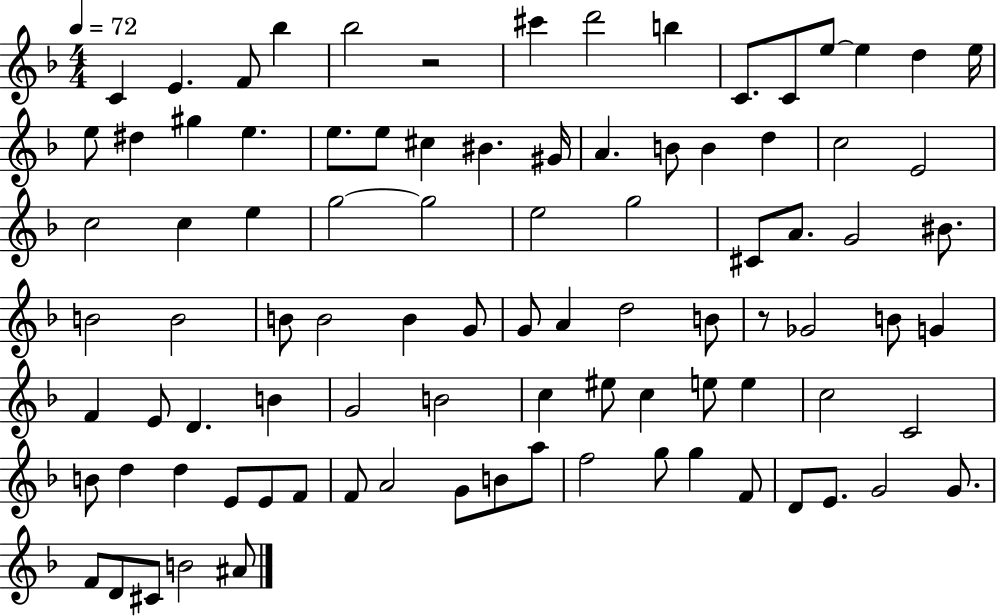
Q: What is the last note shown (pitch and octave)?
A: A#4